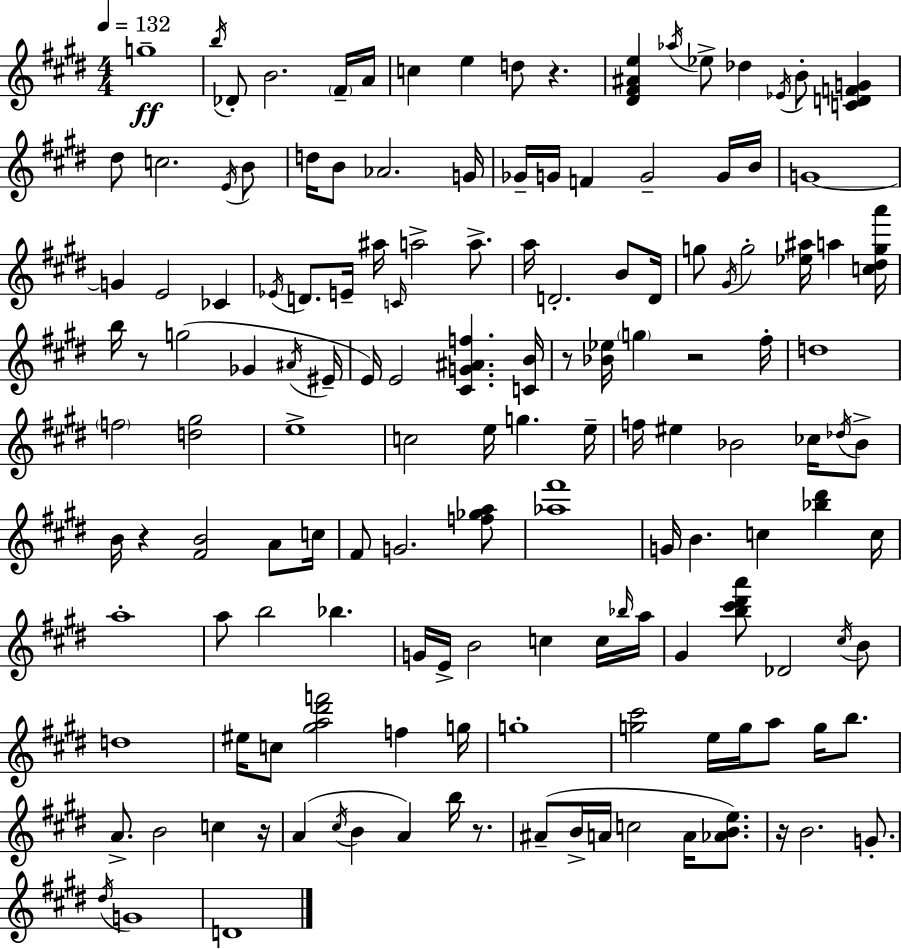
X:1
T:
M:4/4
L:1/8
Q:1/4=132
K:E
!ff!!tenuto!=g8 | {/b/2} ._D B6 !tenuto!F/2 A/2 | =c2 e2 =d z3 | [DF^Ae]2 {/_a/2} !accent!_e _d2 {/_E/2} .B [=C=D=F=G]2 |
d =c6 {/E/2} B | =d/2 B _A6 =G/2 | !tenuto!_G/2 =G/2 =F2 !tenuto!=G4 =G/2 B/2 | =G8- |
=G2 E4 _C2 | {/_E/2} =D3/2 !tenuto!=E/2 ^a/2 {=C/2} !accent!=a4 !accent!=a3/2 | a/2 .=D6 B =D/2 | =g {/^G/2} .=g4 [_e^a]/2 =a2 [=cd=g=a']/2 |
b/2 z (=g4 _G2 {/^A/2} !tenuto!^E/2 | E/2) E4 [C=G^A=f]3 [=CB]/2 | z [_B_e]/2 =g2 z4 .f/2 | =d8 |
=f4 [=dg]4 | !accent!e8 | =c4 e/2 =g3 !tenuto!e/2 | =f/2 ^e2 _B4 _c/2 {/_d/2} !accent!_B |
B/2 z2 [FB]4 A =c/2 | F =G6 [=f_ga] | [_af']8 | =G/2 B3 =c2 [_bd']2 =c/2 |
.a8 | a b4 _b3 | =G/2 !accent!E/2 B4 =c2 =c/2 {_b/2} a/2 | G2 [bc'd'a'] _D4 {/c/2} B |
=d8 | ^e/2 =c [gad'=f']4 =f2 =g/2 | .=g8 | [=gc']4 e/2 =g/2 a =g/2 b3/2 |
!accent!A3/2 B4 =c2 z/2 | (A2 {/c/2} B2 A2) b/2 z3/2 | (!tenuto!^A !accent!B/2 =A/2 =c4 =A/2 [_ABe]3/2) | z/2 B6 .=G3/2 |
{/d/2} =G8 | =D8 |]